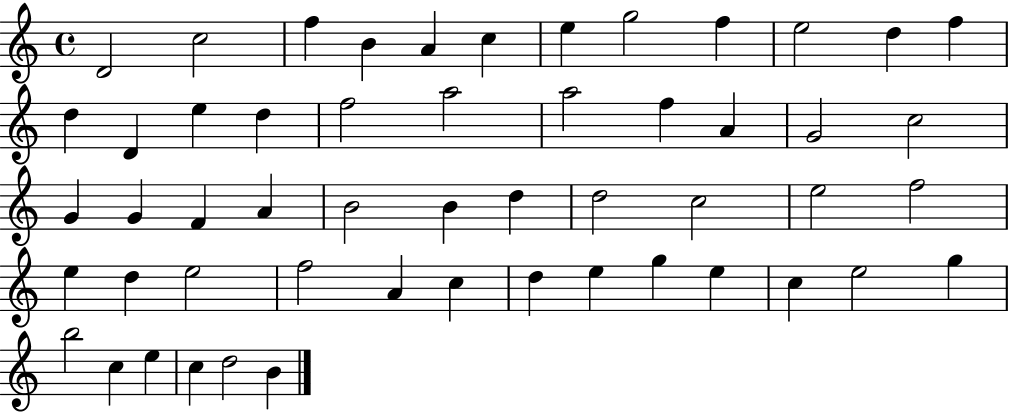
X:1
T:
M:C
L:1/8
K:C
D4 c4 | f2 B2 A2 c2 | e2 g4 f2 | e4 d2 f2 |
d2 D2 e2 d2 | f4 a4 | a4 f2 A2 | G4 c4 |
G2 G2 F2 A2 | B4 B2 d2 | d4 c4 | e4 f4 |
e2 d2 e4 | f4 A2 c2 | d2 e2 g2 e2 | c2 e4 g2 |
b4 c2 e2 | c2 d4 B2 |]